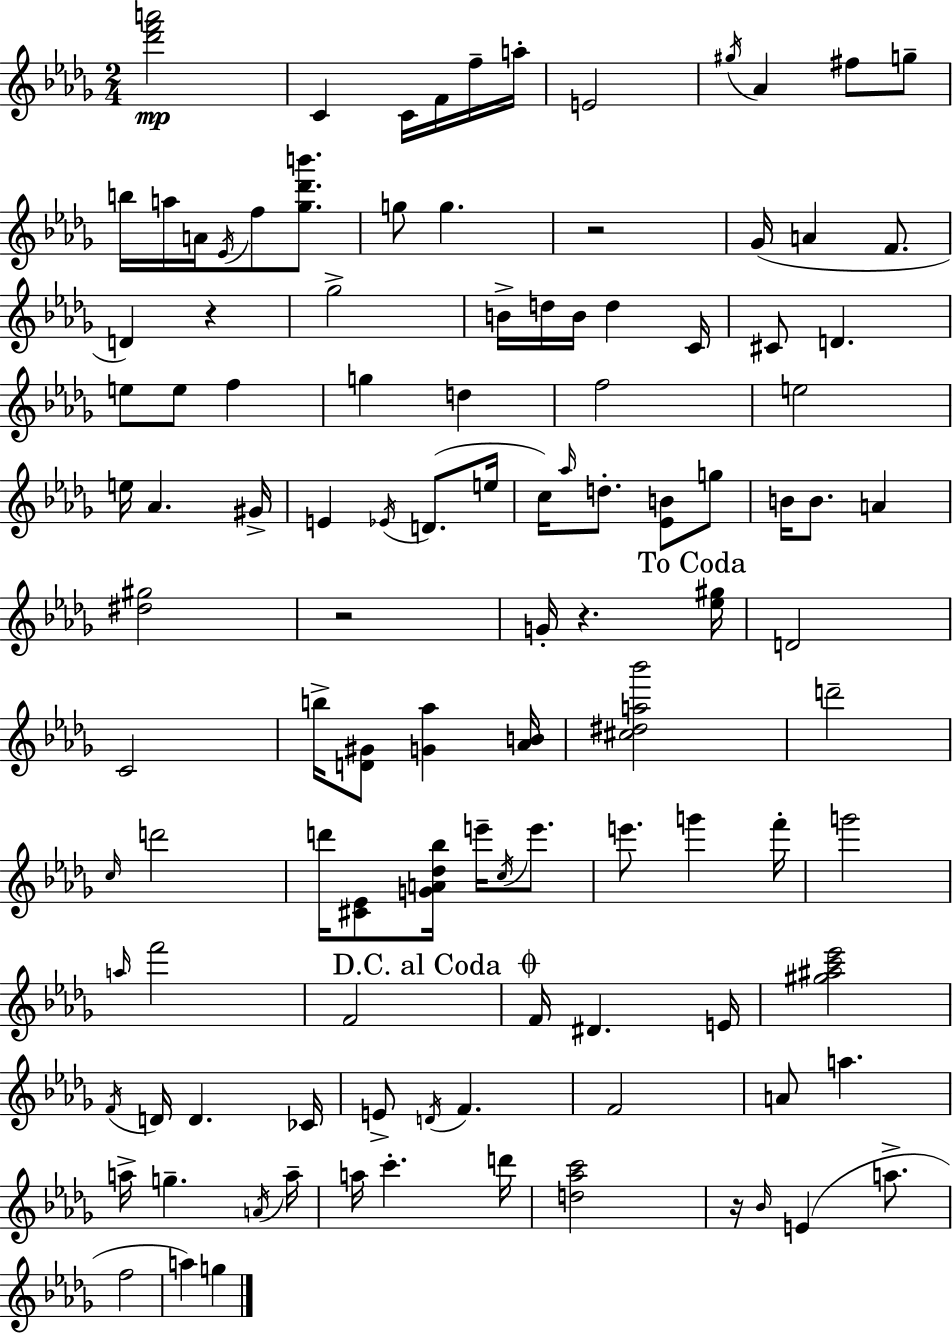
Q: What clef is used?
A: treble